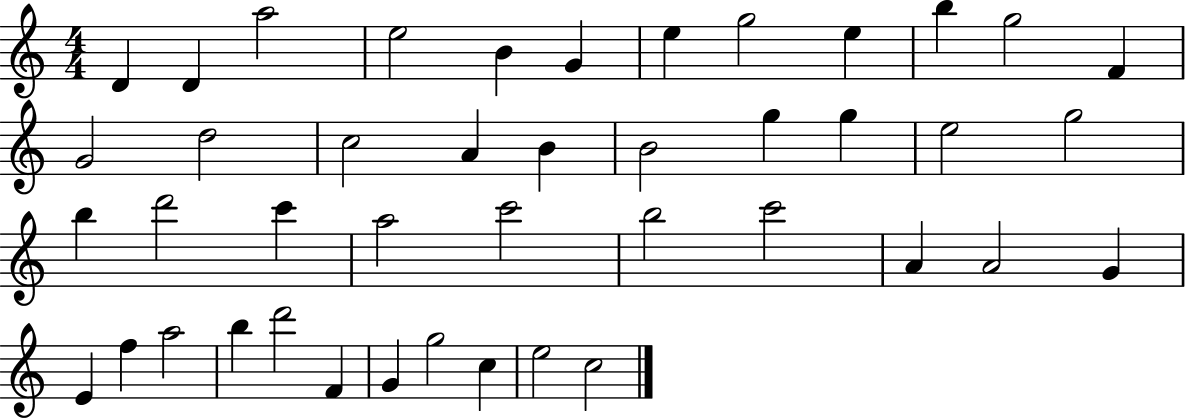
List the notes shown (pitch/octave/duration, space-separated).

D4/q D4/q A5/h E5/h B4/q G4/q E5/q G5/h E5/q B5/q G5/h F4/q G4/h D5/h C5/h A4/q B4/q B4/h G5/q G5/q E5/h G5/h B5/q D6/h C6/q A5/h C6/h B5/h C6/h A4/q A4/h G4/q E4/q F5/q A5/h B5/q D6/h F4/q G4/q G5/h C5/q E5/h C5/h